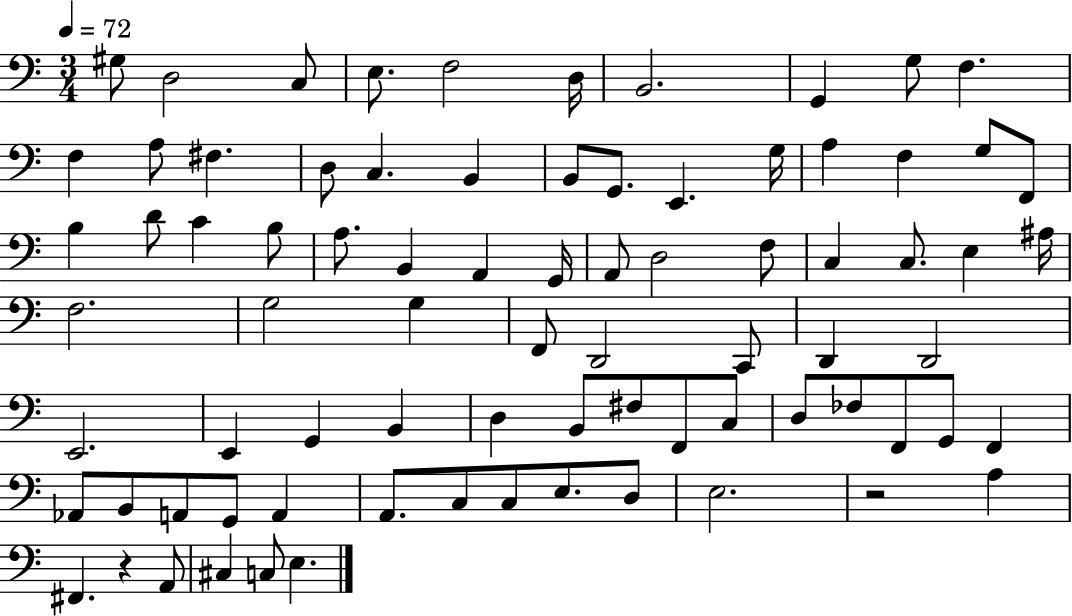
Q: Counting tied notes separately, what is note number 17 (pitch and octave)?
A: B2